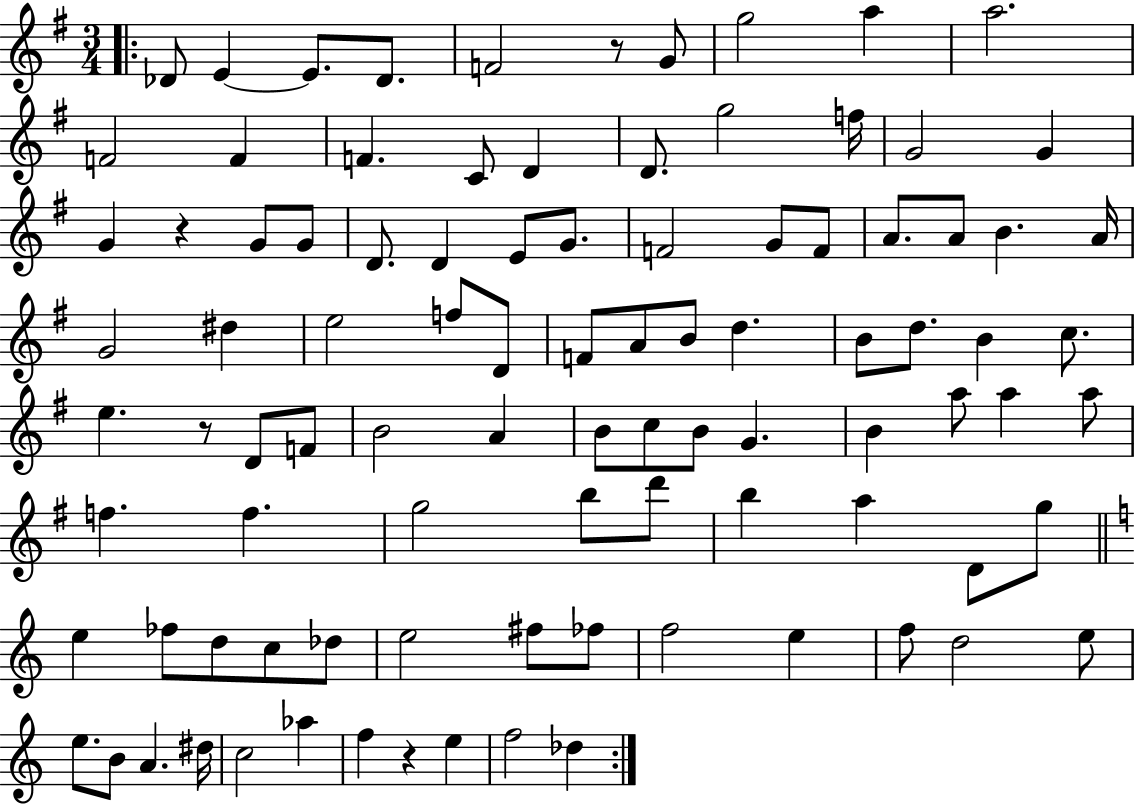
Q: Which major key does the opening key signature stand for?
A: G major